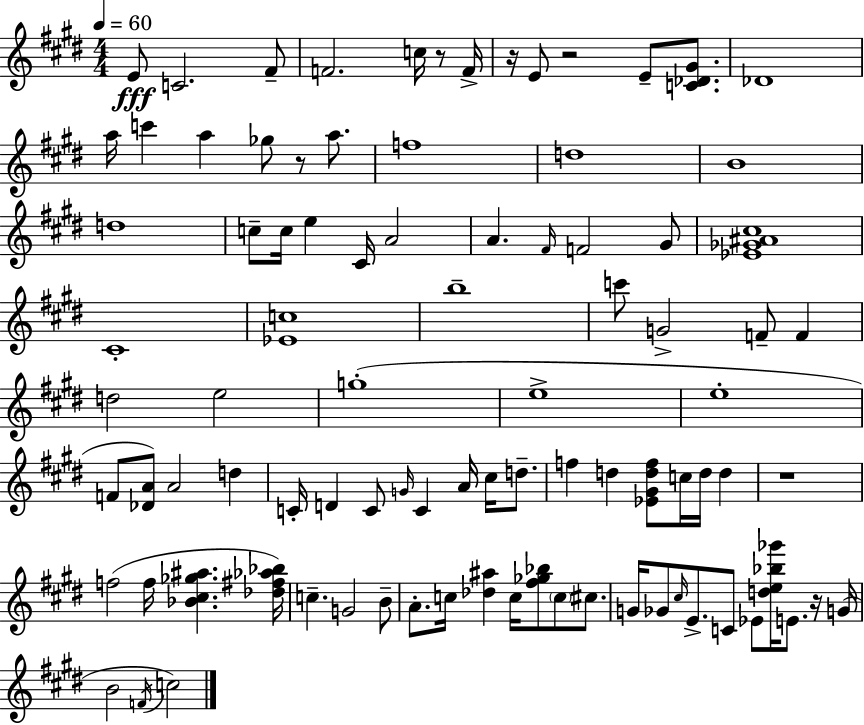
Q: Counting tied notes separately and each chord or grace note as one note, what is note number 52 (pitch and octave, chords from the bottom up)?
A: C#5